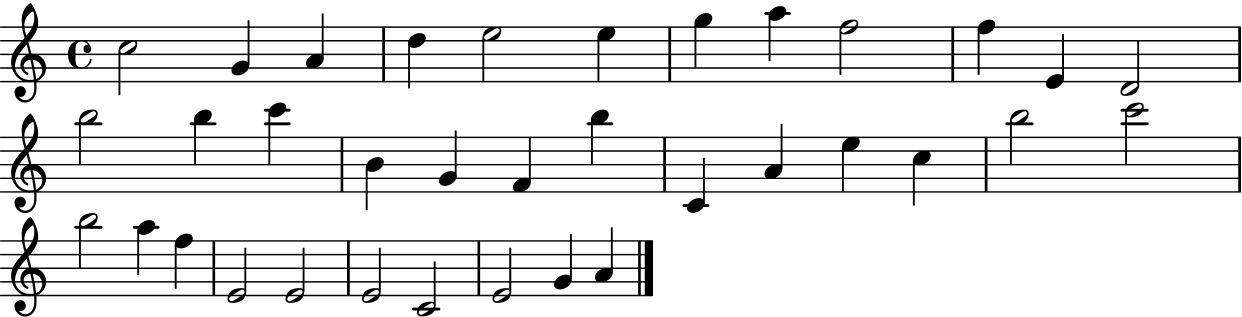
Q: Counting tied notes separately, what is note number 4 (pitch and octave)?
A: D5